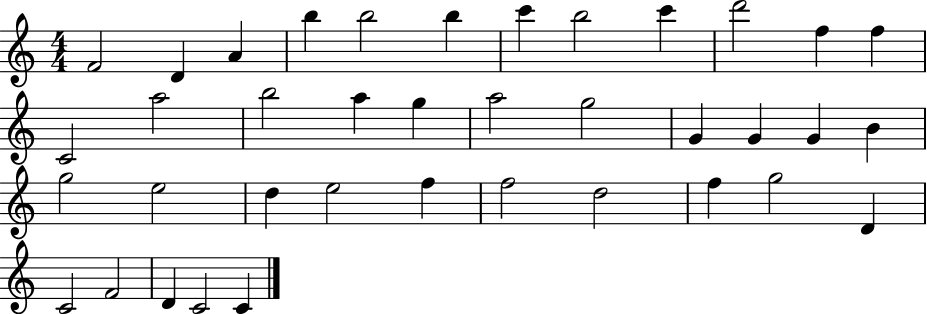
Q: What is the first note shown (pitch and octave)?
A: F4